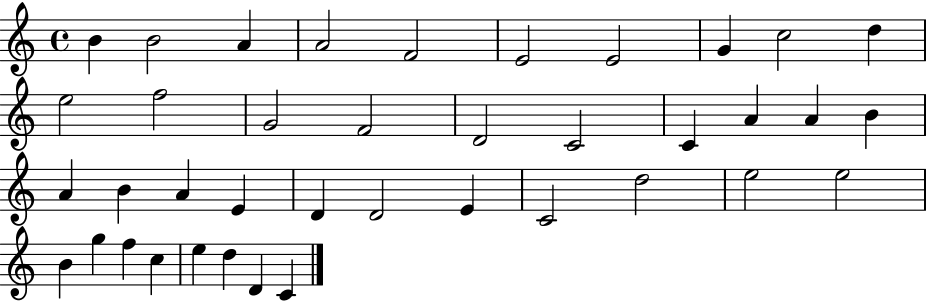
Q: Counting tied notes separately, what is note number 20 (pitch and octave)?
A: B4